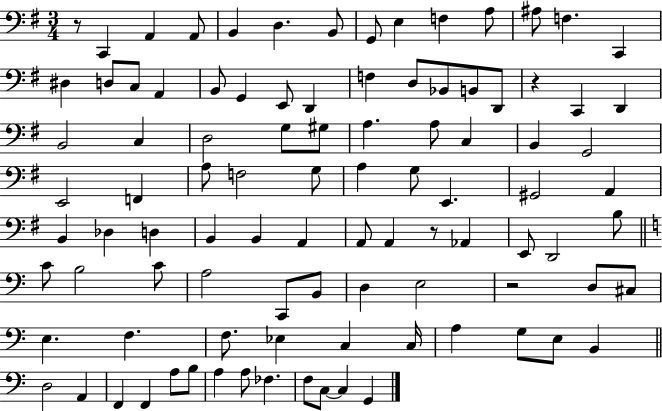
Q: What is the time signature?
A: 3/4